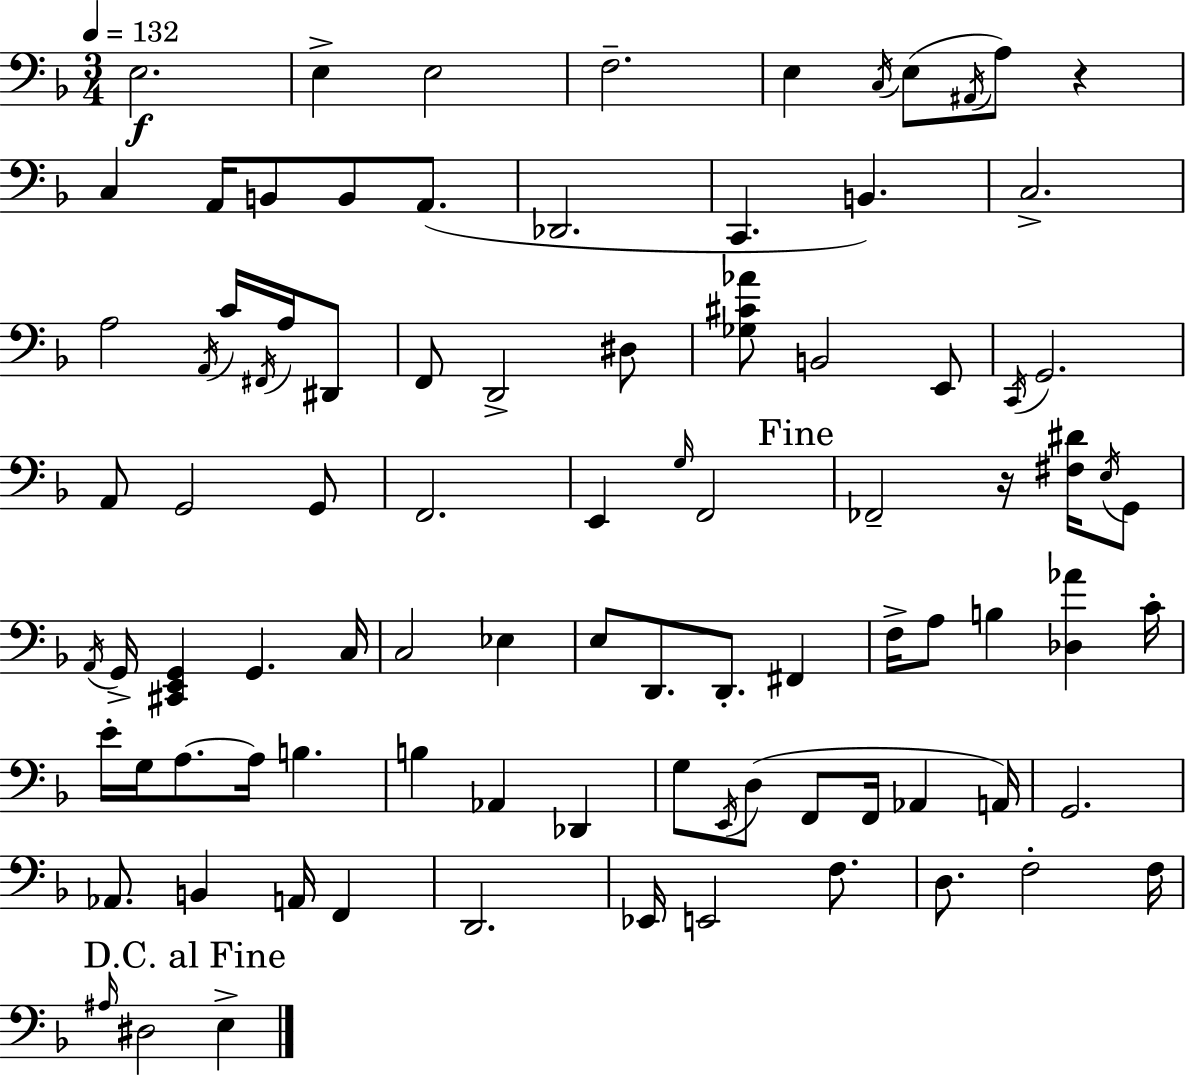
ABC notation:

X:1
T:
M:3/4
L:1/8
Q:1/4=132
K:Dm clef=bass
!f!E,6 | !accent!E,2 E,4 | !tenuto!F,6 | E,2 {/C,/2} (E, {/^A,,/2} =A,) z2 |
C,2 A,,/2 =B,, =B,, (A,,3/2 | _D,,6 | C,,3 =B,,3) | !accent!C,6 |
A,4 {/A,,/2} C/2 {/^F,,/2} A,/2 ^D,, | F,, !accent!D,,4 ^D, | [_G,^C_A] =B,,4 E,, | {/C,,/2} G,,6 |
A,, G,,4 G,, | F,,6 | E,,2 {G,/2} F,,4 "^Fine"| !tenuto!_F,,4 z/2 [^F,^D]/2 {/E,/2} G,, |
{/A,,/2} !accent!G,,/2 [^C,,E,,G,,]2 G,,3 =C,/2 | C,4 _E,2 | E, D,,3/2 .D,,3/2 ^F,,2 | !accent!F,/2 A, =B,2 [_D,_A]2 .C/2 |
.E/2 G,/2 A,3/2- A,/2 =B,3 | =B,2 _A,,2 _D,,2 | G, {/E,,/2} (D, F,, F,,/2 _A,,2 =A,,/2) | G,,6 |
_A,,3/2 =B,,2 =A,,/2 F,,2 | D,,6 | _E,,/2 =E,,4 F,3/2 | D,3/2 .F,4 F,/2 |
{^A,/2} ^D,4 !accent!E,2 "^D.C. al Fine"|]